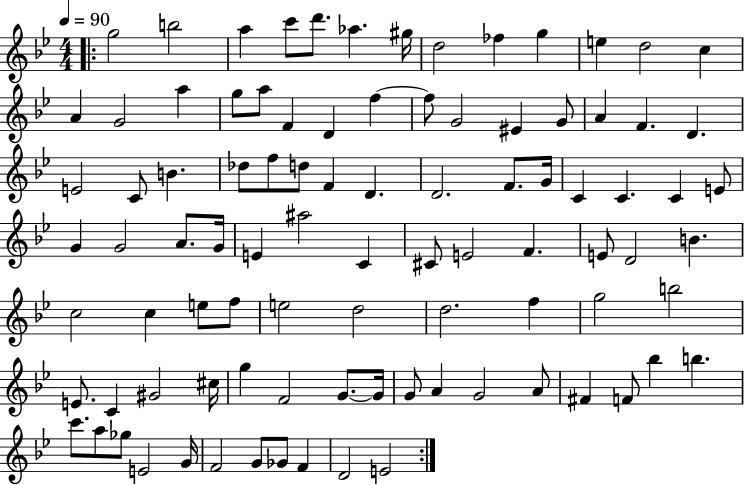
{
  \clef treble
  \numericTimeSignature
  \time 4/4
  \key bes \major
  \tempo 4 = 90
  \repeat volta 2 { \bar ".|:" g''2 b''2 | a''4 c'''8 d'''8. aes''4. gis''16 | d''2 fes''4 g''4 | e''4 d''2 c''4 | \break a'4 g'2 a''4 | g''8 a''8 f'4 d'4 f''4~ | f''8 g'2 eis'4 g'8 | a'4 f'4. d'4. | \break e'2 c'8 b'4. | des''8 f''8 d''8 f'4 d'4. | d'2. f'8. g'16 | c'4 c'4. c'4 e'8 | \break g'4 g'2 a'8. g'16 | e'4 ais''2 c'4 | cis'8 e'2 f'4. | e'8 d'2 b'4. | \break c''2 c''4 e''8 f''8 | e''2 d''2 | d''2. f''4 | g''2 b''2 | \break e'8. c'4 gis'2 cis''16 | g''4 f'2 g'8.~ g'16 | g'8 a'4 g'2 a'8 | fis'4 f'8 bes''4 b''4. | \break c'''8. a''8 ges''8 e'2 g'16 | f'2 g'8 ges'8 f'4 | d'2 e'2 | }
}